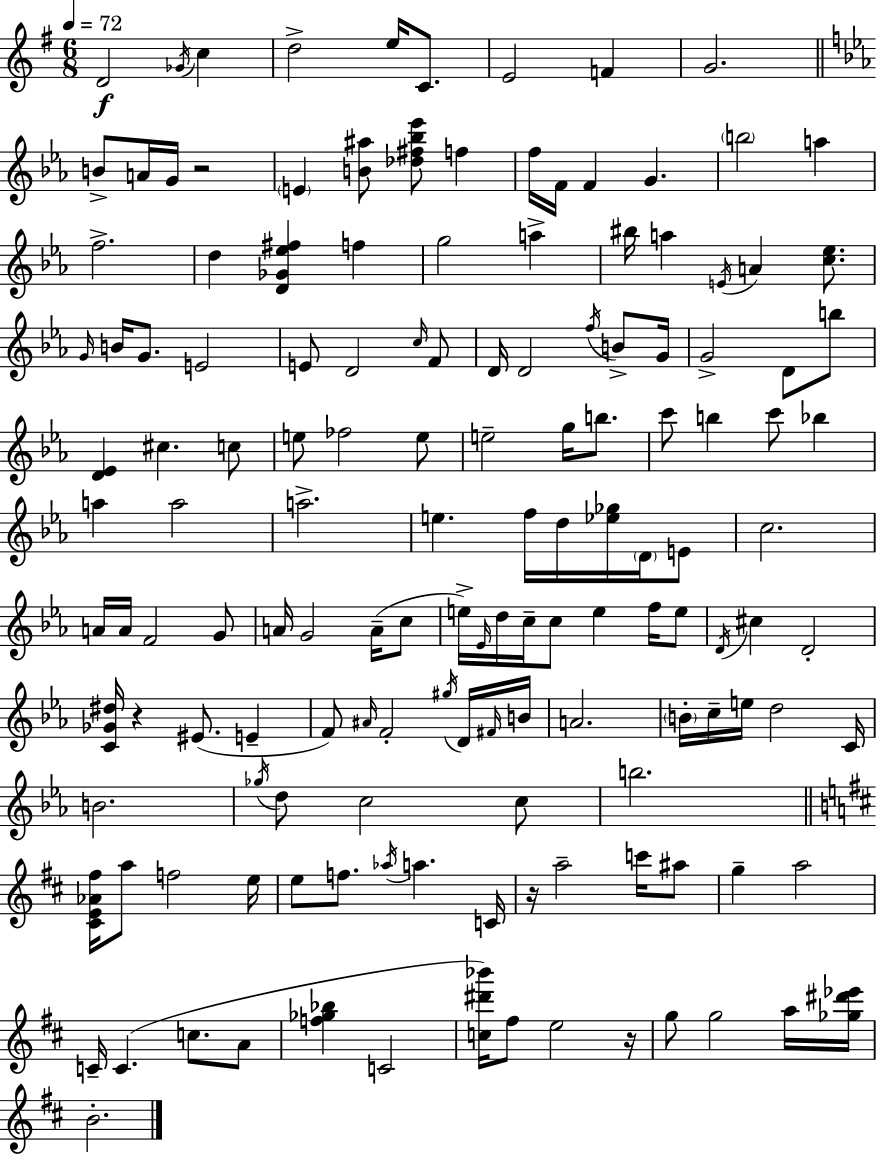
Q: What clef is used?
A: treble